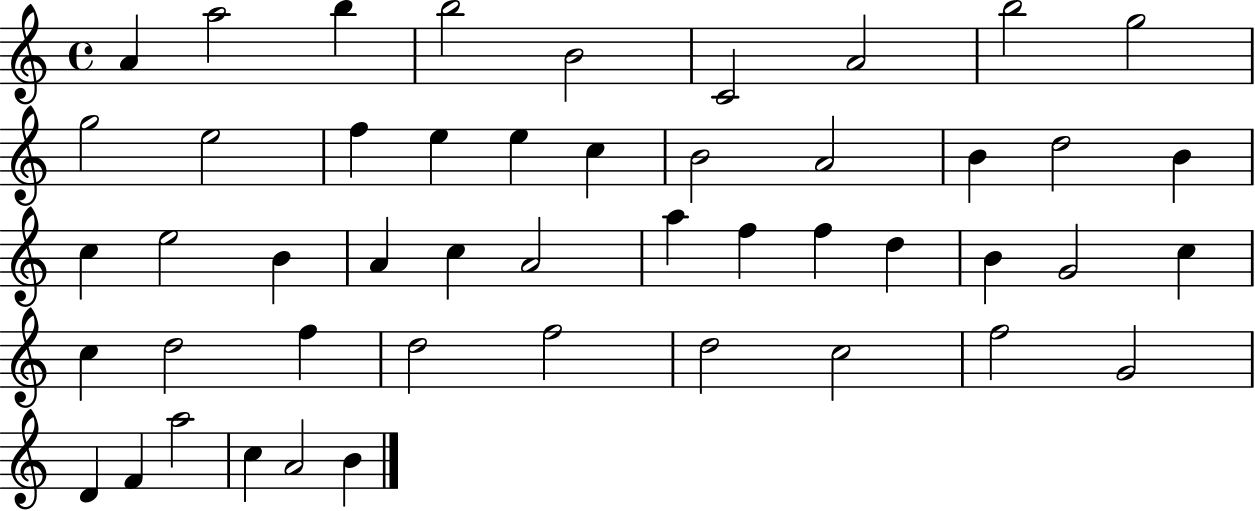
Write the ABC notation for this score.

X:1
T:
M:C
L:1/8
K:C
A2 a4 b2 | b4 B4 | C4 A4 | b4 g4 |
g4 e4 | f2 e2 e2 c2 | B4 A4 | B2 d4 B2 |
c2 e4 B2 | A2 c2 A4 | a2 f2 f2 d2 | B2 G4 c2 |
c2 d4 f2 | d4 f4 | d4 c4 | f4 G4 |
D2 F2 a4 | c2 A4 B2 |]